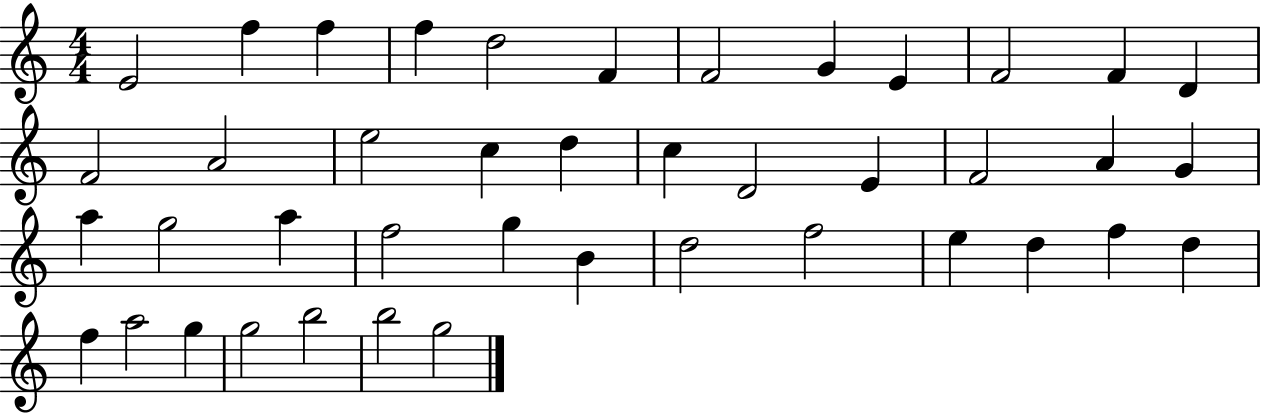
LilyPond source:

{
  \clef treble
  \numericTimeSignature
  \time 4/4
  \key c \major
  e'2 f''4 f''4 | f''4 d''2 f'4 | f'2 g'4 e'4 | f'2 f'4 d'4 | \break f'2 a'2 | e''2 c''4 d''4 | c''4 d'2 e'4 | f'2 a'4 g'4 | \break a''4 g''2 a''4 | f''2 g''4 b'4 | d''2 f''2 | e''4 d''4 f''4 d''4 | \break f''4 a''2 g''4 | g''2 b''2 | b''2 g''2 | \bar "|."
}